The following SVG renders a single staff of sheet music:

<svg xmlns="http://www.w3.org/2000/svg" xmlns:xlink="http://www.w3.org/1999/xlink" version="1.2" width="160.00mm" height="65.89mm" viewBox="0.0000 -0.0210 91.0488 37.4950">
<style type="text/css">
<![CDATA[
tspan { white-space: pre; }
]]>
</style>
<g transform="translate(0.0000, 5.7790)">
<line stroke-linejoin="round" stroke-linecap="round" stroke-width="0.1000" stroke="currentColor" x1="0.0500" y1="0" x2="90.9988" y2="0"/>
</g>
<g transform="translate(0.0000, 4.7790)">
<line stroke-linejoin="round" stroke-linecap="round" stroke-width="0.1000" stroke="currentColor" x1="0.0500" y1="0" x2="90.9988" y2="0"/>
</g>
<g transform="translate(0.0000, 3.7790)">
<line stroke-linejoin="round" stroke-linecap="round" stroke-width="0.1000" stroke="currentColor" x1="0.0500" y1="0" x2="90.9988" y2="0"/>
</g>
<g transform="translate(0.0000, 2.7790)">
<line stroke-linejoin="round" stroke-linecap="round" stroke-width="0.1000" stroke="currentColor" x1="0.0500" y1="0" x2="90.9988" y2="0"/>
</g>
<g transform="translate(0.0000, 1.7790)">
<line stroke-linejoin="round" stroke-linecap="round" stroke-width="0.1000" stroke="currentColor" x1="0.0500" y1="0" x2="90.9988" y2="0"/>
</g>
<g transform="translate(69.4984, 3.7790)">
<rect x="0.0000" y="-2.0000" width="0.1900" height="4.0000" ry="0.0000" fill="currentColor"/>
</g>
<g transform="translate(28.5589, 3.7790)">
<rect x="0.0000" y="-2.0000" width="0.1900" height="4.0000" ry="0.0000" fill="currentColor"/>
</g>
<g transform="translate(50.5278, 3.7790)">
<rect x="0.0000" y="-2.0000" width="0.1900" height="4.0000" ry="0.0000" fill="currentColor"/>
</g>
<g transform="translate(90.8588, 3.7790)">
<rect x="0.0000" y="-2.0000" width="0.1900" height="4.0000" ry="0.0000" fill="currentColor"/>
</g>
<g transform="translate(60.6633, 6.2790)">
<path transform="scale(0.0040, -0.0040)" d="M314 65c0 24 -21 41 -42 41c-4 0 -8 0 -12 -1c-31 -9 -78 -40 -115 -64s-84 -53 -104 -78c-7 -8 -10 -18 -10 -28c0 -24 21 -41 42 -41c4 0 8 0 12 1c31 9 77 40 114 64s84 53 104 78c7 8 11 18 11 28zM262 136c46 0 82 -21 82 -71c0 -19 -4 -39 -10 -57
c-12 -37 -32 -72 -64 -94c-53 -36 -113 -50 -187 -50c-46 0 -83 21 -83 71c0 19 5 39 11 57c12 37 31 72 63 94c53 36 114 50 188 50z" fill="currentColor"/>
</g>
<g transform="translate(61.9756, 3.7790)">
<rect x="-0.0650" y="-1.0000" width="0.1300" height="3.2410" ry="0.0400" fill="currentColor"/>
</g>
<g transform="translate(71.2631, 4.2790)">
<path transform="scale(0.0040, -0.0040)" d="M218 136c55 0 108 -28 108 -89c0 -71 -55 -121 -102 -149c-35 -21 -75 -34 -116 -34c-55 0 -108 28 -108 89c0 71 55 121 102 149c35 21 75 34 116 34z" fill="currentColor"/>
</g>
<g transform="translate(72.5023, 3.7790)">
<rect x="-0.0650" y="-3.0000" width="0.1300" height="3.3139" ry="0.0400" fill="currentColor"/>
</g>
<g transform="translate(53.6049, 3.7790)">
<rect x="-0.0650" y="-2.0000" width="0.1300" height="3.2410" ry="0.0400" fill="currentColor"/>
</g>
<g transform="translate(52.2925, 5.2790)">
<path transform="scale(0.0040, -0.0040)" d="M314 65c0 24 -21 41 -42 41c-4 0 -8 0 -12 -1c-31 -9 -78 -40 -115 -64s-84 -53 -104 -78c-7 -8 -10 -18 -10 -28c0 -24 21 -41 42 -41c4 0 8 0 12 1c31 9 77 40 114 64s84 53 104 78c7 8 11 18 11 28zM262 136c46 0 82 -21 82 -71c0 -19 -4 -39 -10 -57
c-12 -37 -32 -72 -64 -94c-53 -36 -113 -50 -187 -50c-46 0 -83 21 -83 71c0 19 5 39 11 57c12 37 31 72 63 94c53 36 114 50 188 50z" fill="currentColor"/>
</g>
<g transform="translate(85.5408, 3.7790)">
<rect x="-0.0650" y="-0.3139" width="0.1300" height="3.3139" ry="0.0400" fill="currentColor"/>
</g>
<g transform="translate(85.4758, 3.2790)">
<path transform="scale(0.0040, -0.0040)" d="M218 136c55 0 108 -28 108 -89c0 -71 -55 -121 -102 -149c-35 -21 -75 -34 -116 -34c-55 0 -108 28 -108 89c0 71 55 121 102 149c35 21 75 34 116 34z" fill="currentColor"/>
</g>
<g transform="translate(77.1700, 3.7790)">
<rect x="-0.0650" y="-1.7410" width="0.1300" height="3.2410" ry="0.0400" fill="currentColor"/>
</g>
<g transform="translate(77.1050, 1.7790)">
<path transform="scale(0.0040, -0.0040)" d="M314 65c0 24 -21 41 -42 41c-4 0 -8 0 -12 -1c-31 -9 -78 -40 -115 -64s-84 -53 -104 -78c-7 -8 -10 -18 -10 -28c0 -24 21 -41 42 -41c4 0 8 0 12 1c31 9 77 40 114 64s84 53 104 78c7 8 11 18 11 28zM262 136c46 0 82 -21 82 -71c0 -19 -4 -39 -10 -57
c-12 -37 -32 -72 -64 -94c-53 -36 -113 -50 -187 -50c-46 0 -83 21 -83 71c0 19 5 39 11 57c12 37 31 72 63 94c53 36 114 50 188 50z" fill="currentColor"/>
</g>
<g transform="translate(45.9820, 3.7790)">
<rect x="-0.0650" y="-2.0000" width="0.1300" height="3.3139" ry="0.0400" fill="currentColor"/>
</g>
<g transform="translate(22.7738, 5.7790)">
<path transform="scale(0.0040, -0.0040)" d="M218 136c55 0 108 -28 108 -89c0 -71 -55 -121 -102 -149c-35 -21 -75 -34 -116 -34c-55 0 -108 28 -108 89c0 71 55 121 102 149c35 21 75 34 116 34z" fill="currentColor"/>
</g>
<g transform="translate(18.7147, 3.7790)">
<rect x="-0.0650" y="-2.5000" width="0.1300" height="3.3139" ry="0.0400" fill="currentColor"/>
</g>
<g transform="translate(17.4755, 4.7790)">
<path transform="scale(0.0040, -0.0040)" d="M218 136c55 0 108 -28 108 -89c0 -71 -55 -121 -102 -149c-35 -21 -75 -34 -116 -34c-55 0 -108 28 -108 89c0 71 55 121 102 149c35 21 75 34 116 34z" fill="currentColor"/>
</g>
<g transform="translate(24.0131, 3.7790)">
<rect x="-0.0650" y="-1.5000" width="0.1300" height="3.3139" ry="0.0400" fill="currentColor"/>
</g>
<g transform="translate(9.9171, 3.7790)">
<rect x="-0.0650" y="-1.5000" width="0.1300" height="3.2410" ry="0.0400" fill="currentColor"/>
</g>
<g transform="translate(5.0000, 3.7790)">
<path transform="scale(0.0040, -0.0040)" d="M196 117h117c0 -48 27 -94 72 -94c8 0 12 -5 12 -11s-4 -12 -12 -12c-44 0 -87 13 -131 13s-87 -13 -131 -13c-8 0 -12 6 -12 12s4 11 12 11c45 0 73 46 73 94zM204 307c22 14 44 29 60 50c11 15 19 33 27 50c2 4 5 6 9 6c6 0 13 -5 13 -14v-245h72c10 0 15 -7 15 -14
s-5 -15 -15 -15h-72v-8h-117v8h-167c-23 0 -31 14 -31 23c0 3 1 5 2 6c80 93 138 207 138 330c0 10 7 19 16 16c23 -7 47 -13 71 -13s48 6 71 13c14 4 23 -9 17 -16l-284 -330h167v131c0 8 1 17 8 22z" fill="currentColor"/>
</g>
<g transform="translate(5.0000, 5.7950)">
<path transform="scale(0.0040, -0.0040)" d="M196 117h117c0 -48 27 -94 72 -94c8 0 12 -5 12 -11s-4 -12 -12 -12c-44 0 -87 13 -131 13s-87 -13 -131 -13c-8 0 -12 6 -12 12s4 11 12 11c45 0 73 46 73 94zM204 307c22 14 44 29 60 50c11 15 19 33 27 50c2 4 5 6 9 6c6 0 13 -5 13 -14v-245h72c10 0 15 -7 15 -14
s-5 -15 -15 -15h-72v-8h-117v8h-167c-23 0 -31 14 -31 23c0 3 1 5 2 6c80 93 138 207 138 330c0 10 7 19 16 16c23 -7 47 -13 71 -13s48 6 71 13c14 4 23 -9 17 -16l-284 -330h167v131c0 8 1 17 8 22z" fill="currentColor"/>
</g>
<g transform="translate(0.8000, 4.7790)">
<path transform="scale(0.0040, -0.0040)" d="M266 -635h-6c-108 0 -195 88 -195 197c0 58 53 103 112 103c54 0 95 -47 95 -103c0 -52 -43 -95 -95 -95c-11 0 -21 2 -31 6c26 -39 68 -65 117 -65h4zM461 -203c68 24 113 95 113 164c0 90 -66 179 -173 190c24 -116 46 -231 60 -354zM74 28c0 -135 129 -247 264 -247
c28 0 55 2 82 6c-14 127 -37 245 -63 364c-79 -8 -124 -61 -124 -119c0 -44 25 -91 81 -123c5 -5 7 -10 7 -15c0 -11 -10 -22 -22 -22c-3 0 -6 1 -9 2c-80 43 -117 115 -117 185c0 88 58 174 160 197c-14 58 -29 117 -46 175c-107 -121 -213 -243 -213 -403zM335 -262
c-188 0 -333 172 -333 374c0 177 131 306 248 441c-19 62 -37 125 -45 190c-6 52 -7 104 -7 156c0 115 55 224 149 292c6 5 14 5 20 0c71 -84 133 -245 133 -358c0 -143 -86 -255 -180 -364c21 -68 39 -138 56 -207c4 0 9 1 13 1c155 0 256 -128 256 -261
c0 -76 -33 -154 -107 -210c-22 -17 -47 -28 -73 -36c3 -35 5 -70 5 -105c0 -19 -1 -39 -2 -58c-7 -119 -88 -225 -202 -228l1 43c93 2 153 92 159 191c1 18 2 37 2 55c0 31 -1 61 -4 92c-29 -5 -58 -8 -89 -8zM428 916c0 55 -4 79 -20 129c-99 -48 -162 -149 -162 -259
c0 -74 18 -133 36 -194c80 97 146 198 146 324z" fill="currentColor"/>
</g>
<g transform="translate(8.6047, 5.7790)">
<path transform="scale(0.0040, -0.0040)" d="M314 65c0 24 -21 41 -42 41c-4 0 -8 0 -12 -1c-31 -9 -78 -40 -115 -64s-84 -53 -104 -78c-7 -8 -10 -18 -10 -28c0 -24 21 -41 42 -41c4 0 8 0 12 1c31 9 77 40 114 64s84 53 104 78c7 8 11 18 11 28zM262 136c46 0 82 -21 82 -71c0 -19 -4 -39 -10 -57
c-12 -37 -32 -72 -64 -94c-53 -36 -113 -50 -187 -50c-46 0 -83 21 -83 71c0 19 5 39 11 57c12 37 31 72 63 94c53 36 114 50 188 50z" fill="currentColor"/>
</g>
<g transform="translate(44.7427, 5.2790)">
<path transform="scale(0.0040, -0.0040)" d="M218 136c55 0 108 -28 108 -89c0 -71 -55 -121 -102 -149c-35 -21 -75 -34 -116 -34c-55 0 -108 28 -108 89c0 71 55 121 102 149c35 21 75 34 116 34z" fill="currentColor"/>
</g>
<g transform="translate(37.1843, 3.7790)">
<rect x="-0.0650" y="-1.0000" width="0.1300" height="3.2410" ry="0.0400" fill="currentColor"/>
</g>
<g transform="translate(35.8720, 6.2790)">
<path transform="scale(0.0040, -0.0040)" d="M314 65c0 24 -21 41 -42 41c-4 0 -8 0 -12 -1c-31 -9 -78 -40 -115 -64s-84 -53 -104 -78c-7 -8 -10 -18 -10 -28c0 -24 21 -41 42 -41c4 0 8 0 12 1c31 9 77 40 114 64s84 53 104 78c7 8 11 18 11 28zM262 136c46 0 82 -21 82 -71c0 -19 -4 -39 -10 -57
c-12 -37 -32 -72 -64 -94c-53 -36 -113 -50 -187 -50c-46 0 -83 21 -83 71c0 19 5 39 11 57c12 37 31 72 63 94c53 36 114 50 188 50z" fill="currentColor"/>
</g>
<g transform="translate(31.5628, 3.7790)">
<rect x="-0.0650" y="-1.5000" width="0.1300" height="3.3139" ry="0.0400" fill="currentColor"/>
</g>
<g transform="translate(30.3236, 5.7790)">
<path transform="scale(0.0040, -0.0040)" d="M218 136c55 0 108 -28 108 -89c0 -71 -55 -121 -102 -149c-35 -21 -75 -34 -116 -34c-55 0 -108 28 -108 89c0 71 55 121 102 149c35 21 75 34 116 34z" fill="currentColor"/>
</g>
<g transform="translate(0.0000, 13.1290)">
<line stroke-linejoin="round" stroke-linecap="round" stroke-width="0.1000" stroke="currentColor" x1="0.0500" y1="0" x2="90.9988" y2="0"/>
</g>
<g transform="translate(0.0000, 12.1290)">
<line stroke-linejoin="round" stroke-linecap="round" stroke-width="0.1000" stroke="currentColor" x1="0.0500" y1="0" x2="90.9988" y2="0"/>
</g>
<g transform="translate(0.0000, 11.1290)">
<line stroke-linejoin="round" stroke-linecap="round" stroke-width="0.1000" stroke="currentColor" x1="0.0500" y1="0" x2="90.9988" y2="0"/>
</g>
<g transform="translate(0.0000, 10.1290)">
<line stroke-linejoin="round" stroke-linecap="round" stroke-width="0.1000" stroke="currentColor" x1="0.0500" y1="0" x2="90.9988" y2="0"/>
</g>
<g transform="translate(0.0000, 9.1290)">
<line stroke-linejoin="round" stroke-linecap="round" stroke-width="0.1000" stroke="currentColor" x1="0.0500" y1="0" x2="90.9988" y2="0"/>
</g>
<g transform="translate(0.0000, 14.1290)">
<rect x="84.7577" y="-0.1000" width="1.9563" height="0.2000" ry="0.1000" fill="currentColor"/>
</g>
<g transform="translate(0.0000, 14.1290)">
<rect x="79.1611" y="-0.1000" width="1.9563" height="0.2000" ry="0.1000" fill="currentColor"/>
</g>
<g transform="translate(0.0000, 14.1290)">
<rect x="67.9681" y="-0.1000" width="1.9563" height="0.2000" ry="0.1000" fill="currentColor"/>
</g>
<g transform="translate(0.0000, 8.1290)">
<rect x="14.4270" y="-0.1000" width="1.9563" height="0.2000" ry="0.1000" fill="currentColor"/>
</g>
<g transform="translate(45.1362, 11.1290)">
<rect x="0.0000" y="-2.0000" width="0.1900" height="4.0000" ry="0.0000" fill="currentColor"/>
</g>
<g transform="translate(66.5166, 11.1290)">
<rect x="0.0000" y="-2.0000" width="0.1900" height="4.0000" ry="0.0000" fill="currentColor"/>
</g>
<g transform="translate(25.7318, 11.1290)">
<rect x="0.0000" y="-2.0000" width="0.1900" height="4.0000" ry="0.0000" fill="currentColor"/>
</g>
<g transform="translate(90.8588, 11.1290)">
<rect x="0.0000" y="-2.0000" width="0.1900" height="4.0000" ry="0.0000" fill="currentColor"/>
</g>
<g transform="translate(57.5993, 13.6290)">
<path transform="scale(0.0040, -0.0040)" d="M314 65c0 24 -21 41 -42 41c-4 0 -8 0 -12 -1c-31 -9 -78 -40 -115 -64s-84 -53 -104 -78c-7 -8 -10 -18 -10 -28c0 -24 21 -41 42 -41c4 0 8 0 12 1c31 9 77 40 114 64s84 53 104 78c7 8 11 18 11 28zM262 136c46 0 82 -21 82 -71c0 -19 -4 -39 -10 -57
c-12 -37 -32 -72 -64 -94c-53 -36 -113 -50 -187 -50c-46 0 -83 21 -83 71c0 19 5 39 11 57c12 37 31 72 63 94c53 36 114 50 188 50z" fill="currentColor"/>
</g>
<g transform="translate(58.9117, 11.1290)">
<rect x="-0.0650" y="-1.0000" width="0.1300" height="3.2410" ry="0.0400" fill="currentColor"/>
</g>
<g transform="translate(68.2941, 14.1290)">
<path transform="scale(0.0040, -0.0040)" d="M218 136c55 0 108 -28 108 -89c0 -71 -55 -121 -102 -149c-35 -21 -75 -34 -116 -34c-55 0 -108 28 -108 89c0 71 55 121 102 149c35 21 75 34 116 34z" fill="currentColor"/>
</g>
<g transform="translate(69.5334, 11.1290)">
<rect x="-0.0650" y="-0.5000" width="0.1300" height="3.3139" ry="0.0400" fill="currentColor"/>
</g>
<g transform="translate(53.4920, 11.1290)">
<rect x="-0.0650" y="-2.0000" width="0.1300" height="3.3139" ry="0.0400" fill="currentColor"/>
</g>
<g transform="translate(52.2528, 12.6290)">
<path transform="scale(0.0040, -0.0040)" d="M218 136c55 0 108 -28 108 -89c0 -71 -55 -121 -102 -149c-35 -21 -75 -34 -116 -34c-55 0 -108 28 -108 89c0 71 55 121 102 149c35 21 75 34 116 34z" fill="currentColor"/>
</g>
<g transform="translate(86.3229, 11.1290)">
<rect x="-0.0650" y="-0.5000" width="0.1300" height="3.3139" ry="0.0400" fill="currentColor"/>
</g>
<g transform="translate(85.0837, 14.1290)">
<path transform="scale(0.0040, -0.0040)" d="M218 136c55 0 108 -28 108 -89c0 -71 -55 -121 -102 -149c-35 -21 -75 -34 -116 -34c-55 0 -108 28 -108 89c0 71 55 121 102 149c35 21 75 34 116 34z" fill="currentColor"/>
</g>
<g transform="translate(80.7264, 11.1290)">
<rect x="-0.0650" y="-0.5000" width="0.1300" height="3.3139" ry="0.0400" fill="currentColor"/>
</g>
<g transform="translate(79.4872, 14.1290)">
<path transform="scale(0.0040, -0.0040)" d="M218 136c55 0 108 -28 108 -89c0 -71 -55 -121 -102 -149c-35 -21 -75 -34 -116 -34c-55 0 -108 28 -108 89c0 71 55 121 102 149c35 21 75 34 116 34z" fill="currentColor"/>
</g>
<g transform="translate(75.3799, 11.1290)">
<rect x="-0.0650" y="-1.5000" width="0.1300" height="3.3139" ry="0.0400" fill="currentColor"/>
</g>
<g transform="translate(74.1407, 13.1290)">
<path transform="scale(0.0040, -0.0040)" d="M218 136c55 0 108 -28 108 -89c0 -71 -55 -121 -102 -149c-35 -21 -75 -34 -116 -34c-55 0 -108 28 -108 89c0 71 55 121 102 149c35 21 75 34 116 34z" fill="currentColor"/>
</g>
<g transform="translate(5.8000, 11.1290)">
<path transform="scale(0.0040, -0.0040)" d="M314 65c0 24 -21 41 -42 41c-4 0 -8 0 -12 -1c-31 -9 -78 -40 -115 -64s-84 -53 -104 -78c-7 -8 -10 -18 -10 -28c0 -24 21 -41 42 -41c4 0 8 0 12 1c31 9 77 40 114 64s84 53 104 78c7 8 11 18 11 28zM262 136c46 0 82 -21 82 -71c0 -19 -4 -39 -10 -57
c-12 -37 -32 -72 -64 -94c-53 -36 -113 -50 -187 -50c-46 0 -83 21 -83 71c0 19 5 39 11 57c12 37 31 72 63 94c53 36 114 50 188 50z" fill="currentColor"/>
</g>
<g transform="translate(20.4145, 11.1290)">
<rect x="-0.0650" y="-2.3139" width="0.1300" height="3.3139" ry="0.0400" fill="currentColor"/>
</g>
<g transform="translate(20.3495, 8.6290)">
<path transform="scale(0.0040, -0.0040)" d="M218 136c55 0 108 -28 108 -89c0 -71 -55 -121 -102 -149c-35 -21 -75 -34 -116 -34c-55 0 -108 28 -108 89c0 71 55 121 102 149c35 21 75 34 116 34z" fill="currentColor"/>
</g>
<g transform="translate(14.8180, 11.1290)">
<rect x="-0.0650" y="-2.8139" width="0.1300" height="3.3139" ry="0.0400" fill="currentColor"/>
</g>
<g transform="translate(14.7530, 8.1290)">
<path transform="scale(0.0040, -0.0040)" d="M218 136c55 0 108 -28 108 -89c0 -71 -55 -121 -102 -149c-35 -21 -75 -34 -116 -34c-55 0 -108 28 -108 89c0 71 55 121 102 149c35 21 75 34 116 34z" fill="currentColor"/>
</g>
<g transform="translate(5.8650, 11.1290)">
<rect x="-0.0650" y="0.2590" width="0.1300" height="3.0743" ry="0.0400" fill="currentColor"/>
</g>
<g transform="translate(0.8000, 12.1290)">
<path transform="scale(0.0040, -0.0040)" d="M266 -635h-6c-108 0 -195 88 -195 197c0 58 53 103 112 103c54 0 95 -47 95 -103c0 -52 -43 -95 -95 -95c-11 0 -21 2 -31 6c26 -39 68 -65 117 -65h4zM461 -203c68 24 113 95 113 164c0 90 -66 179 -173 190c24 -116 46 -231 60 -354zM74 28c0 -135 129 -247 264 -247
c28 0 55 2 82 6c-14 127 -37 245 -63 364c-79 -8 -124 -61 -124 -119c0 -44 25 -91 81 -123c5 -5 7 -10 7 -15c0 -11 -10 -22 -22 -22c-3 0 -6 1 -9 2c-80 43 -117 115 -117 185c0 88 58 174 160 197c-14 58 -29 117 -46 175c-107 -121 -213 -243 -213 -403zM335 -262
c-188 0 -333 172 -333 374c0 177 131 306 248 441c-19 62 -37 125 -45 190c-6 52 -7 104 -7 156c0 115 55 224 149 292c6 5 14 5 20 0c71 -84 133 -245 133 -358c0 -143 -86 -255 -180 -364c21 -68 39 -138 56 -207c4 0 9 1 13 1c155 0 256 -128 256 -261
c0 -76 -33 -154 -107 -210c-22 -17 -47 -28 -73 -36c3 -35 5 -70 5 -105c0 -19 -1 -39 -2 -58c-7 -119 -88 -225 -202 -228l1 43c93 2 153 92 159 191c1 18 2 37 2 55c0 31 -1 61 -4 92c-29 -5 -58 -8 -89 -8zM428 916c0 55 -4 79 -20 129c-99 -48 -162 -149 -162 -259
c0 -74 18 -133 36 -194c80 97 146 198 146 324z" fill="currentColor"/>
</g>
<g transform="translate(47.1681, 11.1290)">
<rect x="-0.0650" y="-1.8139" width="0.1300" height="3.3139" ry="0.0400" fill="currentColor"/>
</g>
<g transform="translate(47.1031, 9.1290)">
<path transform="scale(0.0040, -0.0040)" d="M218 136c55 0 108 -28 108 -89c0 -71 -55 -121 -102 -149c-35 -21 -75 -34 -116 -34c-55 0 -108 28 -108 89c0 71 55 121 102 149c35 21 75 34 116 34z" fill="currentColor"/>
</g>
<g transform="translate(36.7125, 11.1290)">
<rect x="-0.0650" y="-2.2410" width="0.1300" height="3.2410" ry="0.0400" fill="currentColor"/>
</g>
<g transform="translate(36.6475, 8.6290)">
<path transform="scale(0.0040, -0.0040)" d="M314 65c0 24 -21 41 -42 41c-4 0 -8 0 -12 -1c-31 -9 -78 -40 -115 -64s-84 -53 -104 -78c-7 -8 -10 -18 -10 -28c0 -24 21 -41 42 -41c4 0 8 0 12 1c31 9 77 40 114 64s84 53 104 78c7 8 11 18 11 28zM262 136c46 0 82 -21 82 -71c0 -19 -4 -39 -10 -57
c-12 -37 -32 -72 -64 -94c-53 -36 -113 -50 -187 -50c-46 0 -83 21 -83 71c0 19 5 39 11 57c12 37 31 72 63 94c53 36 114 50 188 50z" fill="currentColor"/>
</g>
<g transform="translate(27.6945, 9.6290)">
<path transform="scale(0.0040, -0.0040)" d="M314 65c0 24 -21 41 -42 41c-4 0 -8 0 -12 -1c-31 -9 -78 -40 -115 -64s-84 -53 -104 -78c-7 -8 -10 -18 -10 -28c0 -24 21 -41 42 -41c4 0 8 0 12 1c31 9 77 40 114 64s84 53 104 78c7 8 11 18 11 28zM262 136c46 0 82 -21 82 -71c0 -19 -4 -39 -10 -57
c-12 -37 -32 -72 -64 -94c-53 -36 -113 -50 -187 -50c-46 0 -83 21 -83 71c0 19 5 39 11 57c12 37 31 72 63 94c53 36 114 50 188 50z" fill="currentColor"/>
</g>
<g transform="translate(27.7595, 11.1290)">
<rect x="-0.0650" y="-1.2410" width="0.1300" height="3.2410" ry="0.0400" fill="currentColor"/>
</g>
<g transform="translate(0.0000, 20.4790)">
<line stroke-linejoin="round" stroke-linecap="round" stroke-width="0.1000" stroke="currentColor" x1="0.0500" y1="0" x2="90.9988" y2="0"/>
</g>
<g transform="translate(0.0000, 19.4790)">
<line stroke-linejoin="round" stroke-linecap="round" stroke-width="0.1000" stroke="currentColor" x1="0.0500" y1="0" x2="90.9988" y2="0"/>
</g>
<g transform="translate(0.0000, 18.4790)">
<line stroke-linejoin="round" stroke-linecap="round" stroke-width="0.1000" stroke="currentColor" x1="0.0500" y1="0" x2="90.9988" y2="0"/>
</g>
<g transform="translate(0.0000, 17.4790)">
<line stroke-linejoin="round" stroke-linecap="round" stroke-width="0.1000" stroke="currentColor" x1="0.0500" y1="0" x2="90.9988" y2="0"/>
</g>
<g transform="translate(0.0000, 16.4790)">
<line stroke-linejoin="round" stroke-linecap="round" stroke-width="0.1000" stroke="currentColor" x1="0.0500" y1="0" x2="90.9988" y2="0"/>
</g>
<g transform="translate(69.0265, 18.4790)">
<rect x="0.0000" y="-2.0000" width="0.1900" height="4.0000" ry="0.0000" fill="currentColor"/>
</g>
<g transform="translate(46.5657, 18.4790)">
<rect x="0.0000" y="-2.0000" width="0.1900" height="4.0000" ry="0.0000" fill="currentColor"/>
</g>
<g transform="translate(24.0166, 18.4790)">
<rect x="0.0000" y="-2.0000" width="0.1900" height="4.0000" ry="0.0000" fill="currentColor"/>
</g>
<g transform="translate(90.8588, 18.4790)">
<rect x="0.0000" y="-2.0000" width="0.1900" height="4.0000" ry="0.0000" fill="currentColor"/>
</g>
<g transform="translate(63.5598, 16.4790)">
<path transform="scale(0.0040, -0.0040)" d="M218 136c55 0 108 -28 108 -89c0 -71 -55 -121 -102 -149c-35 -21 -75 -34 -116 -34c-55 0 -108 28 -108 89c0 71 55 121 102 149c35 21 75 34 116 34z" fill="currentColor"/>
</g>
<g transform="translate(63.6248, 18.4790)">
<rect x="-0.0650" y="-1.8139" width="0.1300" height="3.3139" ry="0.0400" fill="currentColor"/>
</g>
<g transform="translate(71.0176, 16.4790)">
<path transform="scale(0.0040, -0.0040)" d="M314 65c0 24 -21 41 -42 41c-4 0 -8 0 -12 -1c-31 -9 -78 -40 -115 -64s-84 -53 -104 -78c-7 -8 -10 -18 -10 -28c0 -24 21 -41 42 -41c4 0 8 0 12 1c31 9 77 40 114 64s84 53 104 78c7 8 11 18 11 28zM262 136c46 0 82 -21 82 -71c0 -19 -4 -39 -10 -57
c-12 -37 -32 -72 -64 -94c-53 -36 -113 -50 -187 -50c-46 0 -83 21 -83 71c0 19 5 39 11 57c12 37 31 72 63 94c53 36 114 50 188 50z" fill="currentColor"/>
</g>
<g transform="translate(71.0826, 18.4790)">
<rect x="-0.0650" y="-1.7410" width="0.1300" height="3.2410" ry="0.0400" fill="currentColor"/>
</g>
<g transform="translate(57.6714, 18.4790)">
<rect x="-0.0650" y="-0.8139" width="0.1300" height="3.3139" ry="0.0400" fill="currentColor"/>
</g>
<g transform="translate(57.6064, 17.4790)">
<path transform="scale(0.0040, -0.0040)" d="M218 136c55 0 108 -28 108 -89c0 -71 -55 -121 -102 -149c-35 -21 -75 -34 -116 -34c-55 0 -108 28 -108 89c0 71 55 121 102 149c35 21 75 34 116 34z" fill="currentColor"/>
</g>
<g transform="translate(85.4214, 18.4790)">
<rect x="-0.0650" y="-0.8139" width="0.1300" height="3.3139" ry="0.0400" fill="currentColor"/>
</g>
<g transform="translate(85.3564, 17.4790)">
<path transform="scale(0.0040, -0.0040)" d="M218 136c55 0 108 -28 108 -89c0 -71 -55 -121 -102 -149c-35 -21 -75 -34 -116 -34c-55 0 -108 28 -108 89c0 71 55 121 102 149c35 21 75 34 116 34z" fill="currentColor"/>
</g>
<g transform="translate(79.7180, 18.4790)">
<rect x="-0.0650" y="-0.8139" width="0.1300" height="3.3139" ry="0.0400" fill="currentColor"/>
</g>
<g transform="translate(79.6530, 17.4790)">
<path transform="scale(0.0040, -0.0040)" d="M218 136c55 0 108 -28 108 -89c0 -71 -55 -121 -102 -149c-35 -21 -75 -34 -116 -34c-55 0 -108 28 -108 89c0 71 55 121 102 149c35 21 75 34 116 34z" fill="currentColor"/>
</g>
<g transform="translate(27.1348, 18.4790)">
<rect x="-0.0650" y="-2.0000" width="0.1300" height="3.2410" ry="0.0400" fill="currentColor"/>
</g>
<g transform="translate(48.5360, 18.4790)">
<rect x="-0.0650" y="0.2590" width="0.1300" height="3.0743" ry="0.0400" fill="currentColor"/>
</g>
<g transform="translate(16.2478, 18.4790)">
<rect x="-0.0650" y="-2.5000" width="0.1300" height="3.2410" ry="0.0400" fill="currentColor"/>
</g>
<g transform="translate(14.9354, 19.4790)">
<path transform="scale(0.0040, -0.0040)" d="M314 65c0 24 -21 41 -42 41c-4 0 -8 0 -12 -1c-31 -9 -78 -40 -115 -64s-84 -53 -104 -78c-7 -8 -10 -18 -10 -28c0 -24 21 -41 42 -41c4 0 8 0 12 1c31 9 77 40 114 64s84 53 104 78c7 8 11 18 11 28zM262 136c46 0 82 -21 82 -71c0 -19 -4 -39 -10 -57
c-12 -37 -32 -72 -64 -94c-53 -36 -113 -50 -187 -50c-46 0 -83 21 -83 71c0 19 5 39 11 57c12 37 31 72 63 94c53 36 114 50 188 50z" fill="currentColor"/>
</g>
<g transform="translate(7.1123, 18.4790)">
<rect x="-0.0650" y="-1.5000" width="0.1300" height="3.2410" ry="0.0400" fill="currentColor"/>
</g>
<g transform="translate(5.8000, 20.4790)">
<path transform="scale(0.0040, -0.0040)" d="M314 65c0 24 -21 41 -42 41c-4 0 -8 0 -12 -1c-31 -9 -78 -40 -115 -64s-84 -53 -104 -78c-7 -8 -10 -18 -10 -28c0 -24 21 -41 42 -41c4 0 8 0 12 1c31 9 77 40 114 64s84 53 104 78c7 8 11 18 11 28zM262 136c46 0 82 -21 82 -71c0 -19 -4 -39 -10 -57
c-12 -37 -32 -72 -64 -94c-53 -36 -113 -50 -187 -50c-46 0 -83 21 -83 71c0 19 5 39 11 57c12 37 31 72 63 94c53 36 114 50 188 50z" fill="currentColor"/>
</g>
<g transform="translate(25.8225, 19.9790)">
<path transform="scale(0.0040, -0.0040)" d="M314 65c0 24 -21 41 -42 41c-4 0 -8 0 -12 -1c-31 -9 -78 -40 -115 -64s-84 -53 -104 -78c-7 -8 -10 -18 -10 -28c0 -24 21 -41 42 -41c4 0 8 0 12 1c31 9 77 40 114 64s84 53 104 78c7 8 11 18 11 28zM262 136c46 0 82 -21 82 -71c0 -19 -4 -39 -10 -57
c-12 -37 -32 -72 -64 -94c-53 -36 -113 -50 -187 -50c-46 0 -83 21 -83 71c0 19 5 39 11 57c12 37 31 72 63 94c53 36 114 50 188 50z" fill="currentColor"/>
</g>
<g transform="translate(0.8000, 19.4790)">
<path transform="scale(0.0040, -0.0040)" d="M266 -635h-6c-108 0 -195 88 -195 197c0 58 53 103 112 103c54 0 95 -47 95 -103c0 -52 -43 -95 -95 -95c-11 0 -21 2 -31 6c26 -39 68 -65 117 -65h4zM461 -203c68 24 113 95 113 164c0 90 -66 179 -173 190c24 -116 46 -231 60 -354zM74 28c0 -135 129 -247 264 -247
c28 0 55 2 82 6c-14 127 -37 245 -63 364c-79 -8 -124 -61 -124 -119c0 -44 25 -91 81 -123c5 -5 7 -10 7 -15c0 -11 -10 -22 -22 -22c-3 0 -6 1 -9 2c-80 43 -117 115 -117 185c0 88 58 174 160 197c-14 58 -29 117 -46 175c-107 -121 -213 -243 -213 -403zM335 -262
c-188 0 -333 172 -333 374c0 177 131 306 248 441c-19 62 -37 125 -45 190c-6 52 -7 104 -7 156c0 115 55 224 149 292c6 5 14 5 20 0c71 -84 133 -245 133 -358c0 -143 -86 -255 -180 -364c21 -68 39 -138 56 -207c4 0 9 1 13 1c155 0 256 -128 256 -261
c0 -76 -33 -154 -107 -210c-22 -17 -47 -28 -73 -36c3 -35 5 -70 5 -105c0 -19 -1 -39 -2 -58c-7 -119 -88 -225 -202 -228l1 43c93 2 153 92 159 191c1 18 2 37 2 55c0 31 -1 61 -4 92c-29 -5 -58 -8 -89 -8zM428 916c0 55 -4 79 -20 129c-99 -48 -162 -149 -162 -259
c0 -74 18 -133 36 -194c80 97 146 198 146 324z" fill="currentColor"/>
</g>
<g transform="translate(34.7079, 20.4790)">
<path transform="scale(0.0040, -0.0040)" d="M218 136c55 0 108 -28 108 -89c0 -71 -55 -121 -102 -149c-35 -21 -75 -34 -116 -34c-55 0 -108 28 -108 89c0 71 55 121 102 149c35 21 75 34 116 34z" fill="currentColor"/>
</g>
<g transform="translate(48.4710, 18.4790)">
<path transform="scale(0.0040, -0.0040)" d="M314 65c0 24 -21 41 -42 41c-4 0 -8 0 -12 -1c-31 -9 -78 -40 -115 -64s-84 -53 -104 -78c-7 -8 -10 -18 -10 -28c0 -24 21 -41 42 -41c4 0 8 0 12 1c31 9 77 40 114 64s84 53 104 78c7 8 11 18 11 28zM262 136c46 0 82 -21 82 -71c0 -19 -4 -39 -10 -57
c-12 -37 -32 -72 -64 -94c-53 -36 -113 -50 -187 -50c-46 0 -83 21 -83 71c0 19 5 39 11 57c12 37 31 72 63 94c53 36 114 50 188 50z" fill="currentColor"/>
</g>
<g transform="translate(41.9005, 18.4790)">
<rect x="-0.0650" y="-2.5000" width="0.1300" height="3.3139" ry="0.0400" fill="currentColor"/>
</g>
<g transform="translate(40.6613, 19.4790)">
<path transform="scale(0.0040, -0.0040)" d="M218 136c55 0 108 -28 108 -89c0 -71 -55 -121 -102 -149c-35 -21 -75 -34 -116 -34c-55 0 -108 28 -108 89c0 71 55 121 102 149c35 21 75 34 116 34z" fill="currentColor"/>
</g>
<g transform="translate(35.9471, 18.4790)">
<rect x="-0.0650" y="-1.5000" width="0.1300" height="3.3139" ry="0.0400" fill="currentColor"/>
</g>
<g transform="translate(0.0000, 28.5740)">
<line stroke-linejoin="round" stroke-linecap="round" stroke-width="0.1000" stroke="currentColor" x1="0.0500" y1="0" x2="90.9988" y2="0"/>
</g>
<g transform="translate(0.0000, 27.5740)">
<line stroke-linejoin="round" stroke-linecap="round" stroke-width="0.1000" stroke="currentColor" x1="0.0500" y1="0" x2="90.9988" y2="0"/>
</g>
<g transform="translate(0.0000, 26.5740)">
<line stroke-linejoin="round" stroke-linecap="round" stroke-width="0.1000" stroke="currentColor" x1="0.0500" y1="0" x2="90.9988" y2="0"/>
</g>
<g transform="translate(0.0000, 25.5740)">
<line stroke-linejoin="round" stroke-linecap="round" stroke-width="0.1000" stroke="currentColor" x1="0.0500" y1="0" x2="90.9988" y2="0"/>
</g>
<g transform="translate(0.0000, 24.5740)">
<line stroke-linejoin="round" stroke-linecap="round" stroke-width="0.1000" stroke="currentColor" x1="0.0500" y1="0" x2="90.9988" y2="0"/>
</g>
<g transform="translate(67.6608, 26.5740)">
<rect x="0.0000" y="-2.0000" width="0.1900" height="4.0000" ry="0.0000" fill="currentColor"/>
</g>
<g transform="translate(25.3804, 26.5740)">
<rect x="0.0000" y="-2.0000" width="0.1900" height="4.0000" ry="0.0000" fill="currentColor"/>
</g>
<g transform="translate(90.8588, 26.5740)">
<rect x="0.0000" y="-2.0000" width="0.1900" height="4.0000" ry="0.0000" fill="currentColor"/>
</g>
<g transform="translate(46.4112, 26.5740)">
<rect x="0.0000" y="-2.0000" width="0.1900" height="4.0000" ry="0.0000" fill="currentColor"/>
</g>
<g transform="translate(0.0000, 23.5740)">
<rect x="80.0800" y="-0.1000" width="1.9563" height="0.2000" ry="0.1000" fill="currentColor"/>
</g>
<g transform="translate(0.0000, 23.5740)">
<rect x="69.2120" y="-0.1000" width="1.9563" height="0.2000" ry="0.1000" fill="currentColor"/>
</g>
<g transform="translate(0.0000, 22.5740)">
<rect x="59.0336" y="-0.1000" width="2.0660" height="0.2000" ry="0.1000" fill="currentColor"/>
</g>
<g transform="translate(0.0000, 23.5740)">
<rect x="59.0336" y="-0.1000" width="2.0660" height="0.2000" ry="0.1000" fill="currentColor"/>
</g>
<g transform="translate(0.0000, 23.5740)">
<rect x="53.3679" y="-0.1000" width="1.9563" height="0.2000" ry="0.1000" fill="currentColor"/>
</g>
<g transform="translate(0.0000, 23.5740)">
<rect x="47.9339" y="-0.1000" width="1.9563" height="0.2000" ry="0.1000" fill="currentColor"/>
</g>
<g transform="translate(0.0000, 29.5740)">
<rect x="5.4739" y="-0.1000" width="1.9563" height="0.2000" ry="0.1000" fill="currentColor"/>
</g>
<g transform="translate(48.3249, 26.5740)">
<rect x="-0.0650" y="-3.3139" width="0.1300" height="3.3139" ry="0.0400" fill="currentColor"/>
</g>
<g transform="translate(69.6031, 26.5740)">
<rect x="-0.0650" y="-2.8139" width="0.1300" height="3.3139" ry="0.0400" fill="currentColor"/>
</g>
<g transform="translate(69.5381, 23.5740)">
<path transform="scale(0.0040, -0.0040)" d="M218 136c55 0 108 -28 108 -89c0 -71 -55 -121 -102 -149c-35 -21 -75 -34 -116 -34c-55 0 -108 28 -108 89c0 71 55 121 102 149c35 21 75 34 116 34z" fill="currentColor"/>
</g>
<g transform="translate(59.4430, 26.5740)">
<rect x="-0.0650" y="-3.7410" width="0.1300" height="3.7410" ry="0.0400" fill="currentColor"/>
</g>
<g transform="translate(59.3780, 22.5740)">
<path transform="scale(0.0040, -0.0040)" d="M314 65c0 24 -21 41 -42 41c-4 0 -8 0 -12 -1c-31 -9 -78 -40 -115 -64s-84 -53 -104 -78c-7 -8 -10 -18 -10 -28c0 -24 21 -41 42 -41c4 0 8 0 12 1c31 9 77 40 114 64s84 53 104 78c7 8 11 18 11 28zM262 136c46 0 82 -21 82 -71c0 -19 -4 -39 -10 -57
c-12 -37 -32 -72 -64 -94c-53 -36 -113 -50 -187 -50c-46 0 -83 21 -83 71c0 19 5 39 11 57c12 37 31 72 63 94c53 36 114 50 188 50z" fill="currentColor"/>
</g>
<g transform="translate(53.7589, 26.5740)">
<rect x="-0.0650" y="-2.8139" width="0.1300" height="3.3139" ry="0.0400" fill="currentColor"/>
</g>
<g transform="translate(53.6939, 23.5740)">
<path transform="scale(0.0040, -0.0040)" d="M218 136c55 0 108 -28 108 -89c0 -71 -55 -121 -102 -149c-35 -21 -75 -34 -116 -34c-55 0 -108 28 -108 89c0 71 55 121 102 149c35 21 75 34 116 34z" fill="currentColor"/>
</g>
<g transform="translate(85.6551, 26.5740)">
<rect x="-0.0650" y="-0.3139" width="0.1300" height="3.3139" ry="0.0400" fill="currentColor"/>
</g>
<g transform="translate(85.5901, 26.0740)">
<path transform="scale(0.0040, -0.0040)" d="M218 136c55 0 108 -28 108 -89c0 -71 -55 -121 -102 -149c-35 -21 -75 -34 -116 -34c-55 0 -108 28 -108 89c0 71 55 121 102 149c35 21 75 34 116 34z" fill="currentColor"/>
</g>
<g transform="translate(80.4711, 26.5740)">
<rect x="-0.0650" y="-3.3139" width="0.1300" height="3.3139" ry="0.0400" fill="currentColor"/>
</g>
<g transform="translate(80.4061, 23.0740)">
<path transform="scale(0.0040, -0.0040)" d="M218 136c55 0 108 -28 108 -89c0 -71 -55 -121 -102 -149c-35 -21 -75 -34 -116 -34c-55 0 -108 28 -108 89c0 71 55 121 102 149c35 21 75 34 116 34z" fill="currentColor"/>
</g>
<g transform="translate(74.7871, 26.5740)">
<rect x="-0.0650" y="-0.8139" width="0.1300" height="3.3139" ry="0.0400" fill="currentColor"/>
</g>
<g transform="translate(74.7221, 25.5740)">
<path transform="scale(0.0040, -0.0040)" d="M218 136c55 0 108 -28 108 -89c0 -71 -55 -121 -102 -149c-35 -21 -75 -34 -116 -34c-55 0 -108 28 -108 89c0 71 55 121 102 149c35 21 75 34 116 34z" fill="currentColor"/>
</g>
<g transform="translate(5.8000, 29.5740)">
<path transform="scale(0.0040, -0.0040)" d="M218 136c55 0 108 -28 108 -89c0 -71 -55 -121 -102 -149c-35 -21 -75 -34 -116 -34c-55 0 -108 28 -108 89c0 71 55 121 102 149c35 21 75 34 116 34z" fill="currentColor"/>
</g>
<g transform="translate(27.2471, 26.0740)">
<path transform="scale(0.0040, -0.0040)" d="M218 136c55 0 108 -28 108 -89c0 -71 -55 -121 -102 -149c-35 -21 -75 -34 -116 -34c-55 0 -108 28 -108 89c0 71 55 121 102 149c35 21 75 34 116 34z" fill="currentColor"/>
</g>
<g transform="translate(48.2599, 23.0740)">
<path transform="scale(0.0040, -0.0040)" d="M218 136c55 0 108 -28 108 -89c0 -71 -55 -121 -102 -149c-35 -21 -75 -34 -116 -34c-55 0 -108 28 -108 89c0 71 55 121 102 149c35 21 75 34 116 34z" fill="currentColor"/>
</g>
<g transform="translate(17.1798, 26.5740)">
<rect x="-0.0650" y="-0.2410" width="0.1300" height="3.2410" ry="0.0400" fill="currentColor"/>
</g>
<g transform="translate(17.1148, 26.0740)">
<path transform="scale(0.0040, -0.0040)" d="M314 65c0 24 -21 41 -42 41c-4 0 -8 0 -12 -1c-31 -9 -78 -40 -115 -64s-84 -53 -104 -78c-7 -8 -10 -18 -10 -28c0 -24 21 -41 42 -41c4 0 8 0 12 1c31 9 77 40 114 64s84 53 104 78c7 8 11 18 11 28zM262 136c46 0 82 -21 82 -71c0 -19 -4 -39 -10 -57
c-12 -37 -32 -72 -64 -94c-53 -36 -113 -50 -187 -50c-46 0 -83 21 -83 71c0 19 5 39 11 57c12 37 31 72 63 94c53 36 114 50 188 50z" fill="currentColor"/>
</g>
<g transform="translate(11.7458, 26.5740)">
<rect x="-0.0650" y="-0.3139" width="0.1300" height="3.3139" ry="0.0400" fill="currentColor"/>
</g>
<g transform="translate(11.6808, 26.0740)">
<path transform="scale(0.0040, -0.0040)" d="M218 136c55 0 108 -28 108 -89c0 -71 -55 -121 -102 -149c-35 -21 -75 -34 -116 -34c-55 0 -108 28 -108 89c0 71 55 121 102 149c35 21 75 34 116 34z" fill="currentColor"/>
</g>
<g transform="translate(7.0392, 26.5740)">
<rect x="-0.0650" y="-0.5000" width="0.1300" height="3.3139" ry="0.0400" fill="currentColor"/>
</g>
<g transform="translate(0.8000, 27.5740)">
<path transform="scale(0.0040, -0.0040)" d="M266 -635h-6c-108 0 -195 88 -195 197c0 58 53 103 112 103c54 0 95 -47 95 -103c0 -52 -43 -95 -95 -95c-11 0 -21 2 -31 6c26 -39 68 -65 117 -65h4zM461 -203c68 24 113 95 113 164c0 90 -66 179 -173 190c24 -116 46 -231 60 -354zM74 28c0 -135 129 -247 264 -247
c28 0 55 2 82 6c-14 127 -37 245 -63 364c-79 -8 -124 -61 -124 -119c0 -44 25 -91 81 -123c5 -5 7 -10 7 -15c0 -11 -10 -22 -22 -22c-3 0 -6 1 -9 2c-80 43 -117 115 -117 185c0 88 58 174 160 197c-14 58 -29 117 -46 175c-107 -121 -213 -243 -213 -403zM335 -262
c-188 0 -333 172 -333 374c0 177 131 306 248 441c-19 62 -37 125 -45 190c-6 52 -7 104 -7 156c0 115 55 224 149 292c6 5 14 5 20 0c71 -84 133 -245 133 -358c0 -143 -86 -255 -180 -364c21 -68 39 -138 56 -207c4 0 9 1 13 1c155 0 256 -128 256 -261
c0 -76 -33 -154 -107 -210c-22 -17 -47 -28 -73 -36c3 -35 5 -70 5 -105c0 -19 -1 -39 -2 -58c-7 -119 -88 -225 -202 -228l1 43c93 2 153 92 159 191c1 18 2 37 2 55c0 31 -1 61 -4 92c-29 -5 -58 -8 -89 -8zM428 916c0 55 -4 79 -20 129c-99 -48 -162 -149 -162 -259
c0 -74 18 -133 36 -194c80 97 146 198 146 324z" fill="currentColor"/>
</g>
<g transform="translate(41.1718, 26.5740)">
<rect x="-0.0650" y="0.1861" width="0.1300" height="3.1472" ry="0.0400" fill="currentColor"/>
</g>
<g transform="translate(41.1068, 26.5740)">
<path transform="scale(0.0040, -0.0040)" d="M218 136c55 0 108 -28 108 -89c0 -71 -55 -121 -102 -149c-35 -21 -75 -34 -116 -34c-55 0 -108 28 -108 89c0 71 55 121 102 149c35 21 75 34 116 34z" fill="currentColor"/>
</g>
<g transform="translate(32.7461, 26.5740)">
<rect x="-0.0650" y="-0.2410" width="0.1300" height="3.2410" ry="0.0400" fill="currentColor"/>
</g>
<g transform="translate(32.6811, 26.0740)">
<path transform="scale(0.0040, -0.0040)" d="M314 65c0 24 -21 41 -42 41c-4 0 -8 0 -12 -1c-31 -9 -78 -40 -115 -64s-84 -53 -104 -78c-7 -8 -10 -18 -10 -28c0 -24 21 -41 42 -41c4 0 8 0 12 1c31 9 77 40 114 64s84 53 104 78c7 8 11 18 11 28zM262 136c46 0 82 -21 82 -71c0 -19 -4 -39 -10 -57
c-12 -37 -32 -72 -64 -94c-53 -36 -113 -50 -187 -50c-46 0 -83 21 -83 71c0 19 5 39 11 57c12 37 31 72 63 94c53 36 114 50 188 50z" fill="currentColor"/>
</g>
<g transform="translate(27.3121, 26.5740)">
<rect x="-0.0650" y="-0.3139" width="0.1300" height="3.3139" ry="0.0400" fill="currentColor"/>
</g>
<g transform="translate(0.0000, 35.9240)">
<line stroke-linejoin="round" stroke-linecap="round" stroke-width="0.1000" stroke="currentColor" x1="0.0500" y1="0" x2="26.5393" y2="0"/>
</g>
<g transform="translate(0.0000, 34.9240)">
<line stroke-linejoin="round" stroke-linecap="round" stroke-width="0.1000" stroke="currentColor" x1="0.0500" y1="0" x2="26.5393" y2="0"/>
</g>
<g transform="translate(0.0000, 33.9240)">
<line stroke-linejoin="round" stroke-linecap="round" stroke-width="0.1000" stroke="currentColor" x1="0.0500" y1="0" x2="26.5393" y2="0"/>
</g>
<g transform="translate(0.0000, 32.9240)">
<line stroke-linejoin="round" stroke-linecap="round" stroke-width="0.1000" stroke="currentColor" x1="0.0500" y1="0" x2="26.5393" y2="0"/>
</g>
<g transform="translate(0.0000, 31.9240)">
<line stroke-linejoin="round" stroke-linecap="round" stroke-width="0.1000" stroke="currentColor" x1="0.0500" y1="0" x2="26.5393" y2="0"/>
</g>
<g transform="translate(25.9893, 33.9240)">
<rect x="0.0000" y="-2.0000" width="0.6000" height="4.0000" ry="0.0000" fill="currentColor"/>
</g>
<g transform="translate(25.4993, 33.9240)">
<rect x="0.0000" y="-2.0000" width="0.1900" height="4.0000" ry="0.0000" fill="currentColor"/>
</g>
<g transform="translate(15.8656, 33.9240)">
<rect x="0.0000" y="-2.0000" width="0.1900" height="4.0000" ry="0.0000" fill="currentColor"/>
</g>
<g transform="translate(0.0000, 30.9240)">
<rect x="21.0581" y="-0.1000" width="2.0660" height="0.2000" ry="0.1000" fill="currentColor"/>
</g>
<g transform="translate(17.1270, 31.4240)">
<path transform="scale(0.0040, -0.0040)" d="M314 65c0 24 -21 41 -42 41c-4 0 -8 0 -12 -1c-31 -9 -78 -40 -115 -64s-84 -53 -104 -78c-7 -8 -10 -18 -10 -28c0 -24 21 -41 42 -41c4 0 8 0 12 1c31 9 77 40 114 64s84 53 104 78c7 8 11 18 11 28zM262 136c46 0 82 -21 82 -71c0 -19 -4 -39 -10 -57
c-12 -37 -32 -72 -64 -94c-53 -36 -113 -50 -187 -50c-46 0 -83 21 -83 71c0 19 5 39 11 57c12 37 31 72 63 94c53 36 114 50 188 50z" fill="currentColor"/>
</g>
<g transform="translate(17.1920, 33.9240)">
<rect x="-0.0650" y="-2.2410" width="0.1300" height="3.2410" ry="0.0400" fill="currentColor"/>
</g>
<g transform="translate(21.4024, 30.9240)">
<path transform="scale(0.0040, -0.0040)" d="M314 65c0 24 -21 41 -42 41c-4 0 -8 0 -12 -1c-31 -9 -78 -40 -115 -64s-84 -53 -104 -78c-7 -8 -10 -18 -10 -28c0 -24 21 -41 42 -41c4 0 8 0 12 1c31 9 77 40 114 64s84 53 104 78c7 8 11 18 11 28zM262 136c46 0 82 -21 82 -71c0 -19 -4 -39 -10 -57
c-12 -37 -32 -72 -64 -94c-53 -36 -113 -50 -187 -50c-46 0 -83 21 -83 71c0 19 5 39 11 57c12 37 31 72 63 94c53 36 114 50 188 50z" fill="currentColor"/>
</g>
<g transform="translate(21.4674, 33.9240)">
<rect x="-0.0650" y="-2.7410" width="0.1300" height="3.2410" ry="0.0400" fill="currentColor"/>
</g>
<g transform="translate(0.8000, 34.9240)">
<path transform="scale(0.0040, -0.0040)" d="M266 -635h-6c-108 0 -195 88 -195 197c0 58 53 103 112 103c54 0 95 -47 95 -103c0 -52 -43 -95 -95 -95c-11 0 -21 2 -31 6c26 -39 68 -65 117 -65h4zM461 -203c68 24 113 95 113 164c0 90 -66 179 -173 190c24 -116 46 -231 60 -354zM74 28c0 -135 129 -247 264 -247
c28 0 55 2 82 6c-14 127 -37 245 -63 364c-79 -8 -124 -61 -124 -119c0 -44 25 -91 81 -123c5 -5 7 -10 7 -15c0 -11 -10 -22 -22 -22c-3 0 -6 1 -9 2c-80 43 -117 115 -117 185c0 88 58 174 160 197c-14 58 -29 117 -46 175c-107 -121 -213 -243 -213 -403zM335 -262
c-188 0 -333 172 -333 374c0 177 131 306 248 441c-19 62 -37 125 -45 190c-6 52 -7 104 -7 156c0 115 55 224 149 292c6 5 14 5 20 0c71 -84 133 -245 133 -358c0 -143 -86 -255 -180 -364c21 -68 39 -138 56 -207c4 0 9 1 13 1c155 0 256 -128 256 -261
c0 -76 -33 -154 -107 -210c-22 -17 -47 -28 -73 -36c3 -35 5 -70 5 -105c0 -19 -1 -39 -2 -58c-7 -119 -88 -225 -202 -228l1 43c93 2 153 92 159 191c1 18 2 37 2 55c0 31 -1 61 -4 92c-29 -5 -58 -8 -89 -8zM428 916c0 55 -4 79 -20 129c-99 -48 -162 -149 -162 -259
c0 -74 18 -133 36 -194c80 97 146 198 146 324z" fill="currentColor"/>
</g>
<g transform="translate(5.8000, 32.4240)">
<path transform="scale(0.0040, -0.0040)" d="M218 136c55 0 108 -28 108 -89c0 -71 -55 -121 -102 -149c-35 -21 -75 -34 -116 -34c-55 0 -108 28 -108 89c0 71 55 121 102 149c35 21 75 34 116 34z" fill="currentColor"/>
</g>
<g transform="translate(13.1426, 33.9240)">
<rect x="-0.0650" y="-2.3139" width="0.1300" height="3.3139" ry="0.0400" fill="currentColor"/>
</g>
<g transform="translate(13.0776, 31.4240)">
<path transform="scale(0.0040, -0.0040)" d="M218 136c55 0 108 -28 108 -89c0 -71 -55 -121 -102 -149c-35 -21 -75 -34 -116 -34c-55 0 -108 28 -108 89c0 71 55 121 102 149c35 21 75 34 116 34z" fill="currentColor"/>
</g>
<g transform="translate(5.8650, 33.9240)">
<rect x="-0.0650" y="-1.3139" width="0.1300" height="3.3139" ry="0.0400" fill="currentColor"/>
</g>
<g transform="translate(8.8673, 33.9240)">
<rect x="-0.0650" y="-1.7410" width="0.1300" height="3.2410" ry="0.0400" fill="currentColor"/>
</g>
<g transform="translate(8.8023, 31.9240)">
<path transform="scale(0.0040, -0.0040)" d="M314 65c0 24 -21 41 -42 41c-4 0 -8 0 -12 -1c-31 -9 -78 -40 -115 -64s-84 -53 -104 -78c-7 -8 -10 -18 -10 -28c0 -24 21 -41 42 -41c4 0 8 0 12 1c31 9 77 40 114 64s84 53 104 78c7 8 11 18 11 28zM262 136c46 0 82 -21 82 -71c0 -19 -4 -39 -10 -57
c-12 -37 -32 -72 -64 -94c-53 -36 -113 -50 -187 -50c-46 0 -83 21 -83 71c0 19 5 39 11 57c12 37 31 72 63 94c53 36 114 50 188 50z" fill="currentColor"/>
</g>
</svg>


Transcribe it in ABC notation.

X:1
T:
M:4/4
L:1/8
K:C
E4 G2 E2 | E2 D4 F2 | F4 D4 | A2 f4 c2 |
B4 a2 g2 | e4 g4 | f2 F2 D4 | C2 E2 C2 C2 |
E4 G4 | F4 E2 G2 | B4 d2 f2 | f4 d2 d2 |
C2 c2 c4 | c2 c4 B2 | b2 a2 c'4 | a2 d2 b2 c2 |
e2 f4 g2 | g4 a4 |]